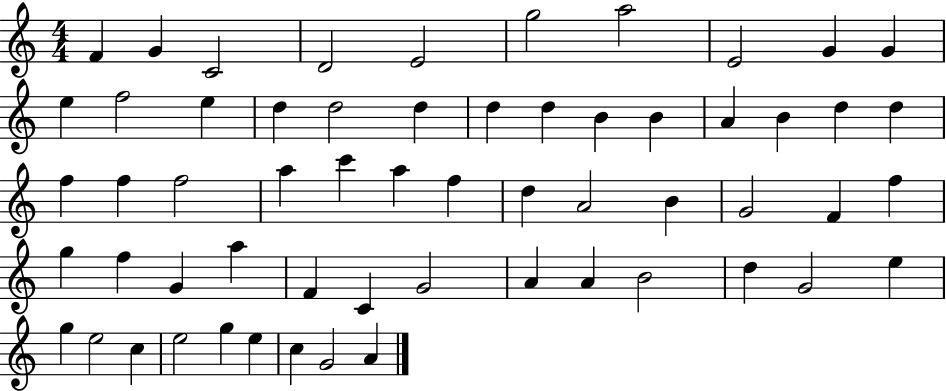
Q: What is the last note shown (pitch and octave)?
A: A4